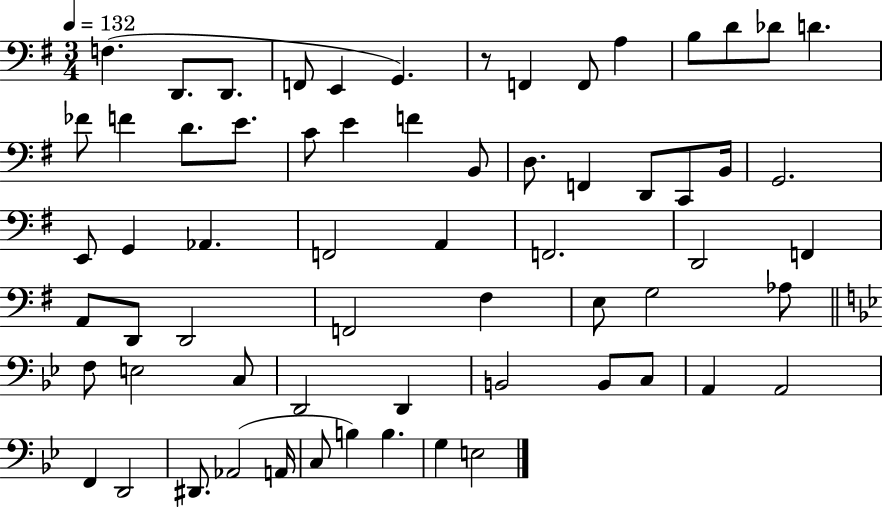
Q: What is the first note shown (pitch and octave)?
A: F3